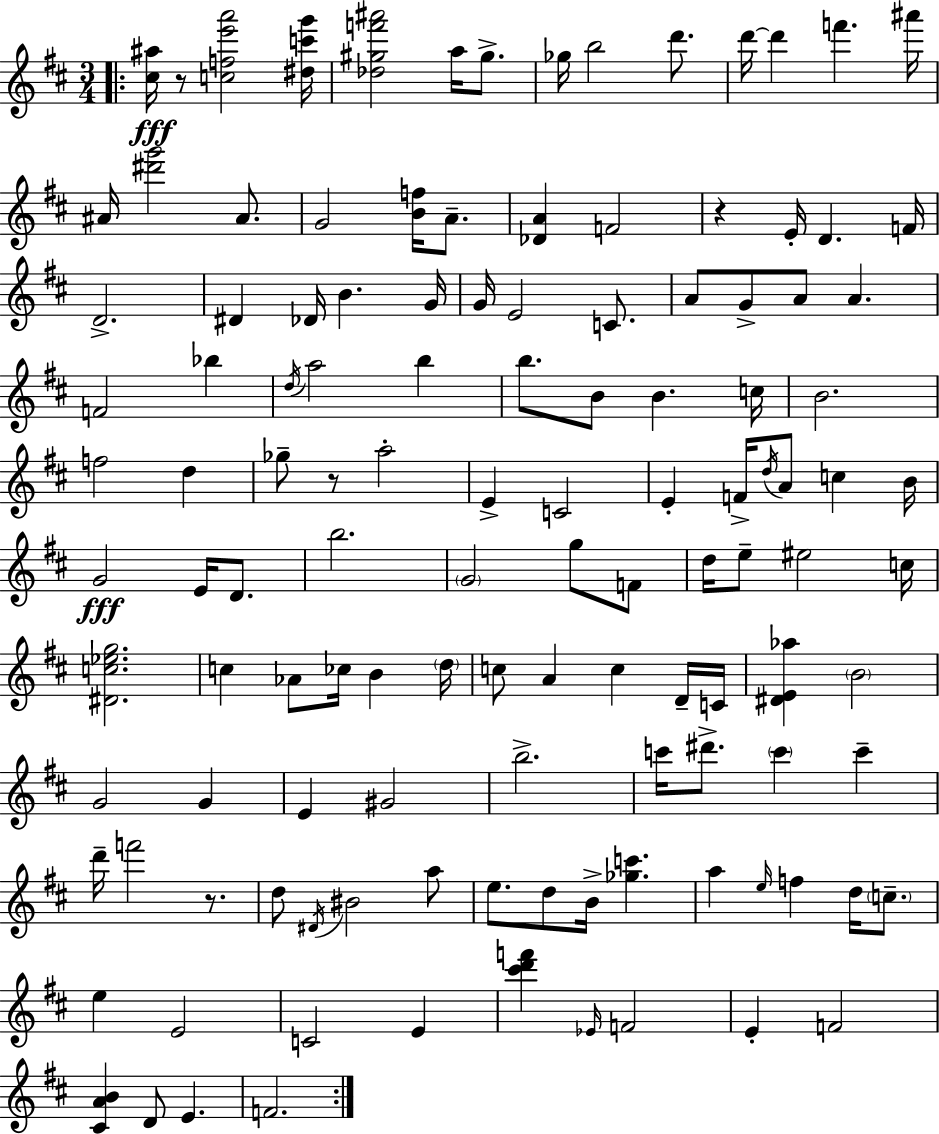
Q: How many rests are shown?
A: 4